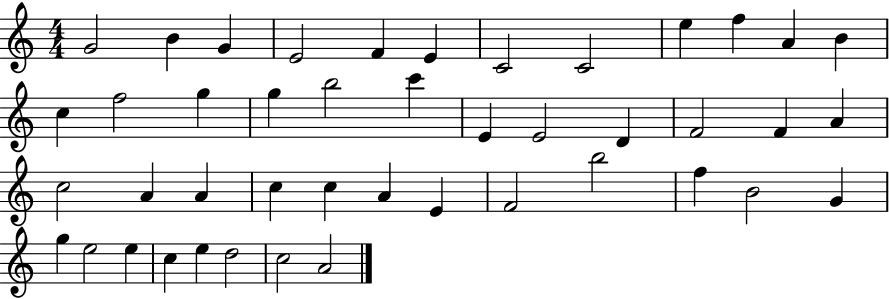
{
  \clef treble
  \numericTimeSignature
  \time 4/4
  \key c \major
  g'2 b'4 g'4 | e'2 f'4 e'4 | c'2 c'2 | e''4 f''4 a'4 b'4 | \break c''4 f''2 g''4 | g''4 b''2 c'''4 | e'4 e'2 d'4 | f'2 f'4 a'4 | \break c''2 a'4 a'4 | c''4 c''4 a'4 e'4 | f'2 b''2 | f''4 b'2 g'4 | \break g''4 e''2 e''4 | c''4 e''4 d''2 | c''2 a'2 | \bar "|."
}